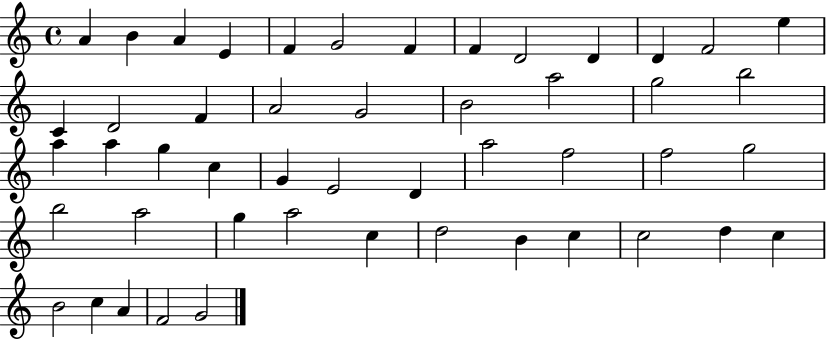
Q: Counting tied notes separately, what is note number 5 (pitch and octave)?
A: F4